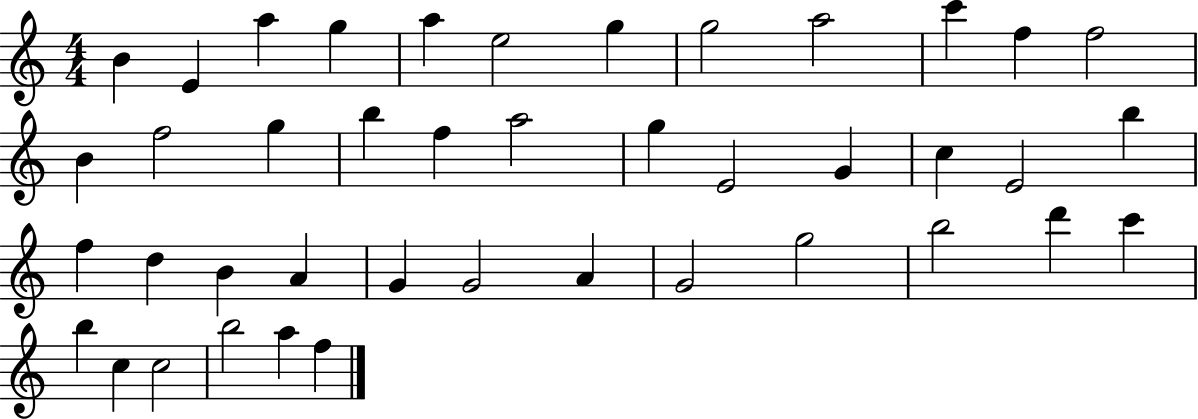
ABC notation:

X:1
T:
M:4/4
L:1/8
K:C
B2 E2 a2 g2 | a2 e4 g2 | g4 a4 | c'2 f2 f4 |
B2 f4 g2 | b2 f2 a4 | g2 E4 G2 | c2 E4 b2 |
f2 d2 B2 A2 | G2 G4 A2 | G4 g4 | b4 d'2 c'2 |
b2 c2 c4 | b4 a2 f2 |]